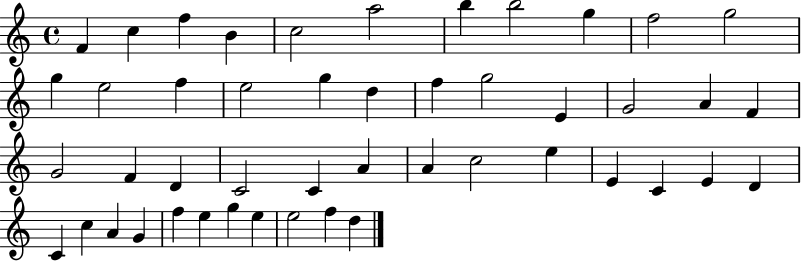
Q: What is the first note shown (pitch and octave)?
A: F4